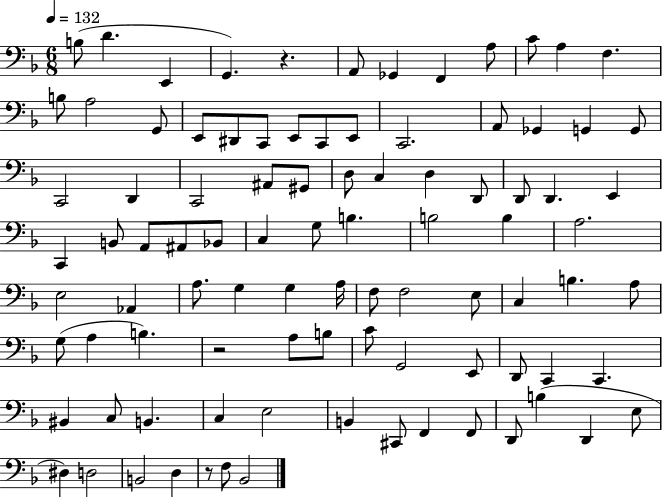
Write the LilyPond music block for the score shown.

{
  \clef bass
  \numericTimeSignature
  \time 6/8
  \key f \major
  \tempo 4 = 132
  b8( d'4. e,4 | g,4.) r4. | a,8 ges,4 f,4 a8 | c'8 a4 f4. | \break b8 a2 g,8 | e,8 dis,8 c,8 e,8 c,8 e,8 | c,2. | a,8 ges,4 g,4 g,8 | \break c,2 d,4 | c,2 ais,8 gis,8 | d8 c4 d4 d,8 | d,8 d,4. e,4 | \break c,4 b,8 a,8 ais,8 bes,8 | c4 g8 b4. | b2 b4 | a2. | \break e2 aes,4 | a8. g4 g4 a16 | f8 f2 e8 | c4 b4. a8 | \break g8( a4 b4.) | r2 a8 b8 | c'8 g,2 e,8 | d,8 c,4 c,4. | \break bis,4 c8 b,4. | c4 e2 | b,4 cis,8 f,4 f,8 | d,8 b4( d,4 e8 | \break dis4) d2 | b,2 d4 | r8 f8 bes,2 | \bar "|."
}